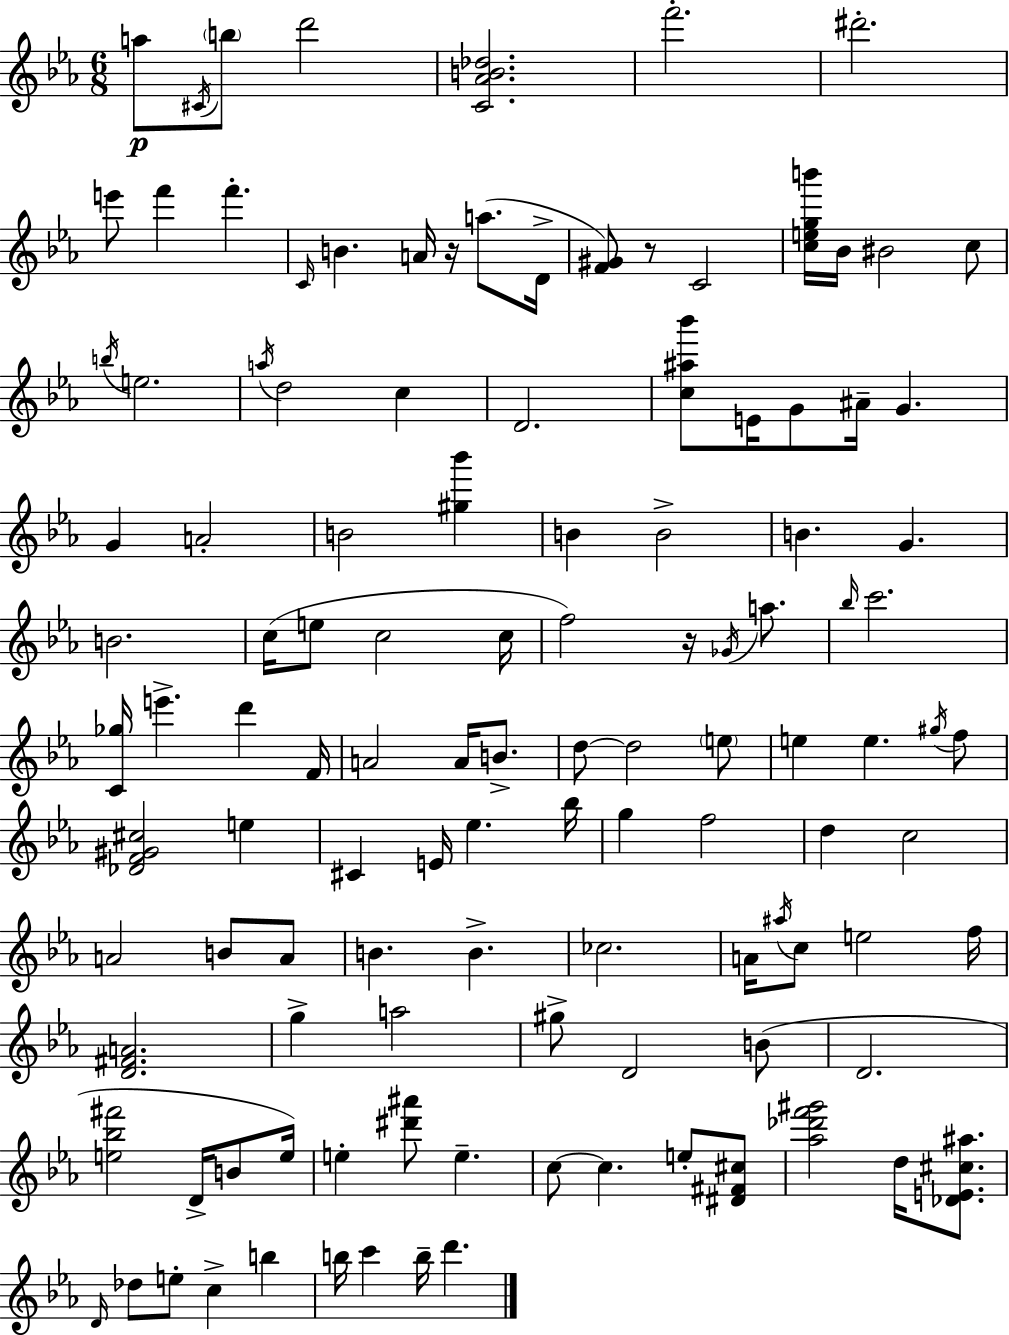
A5/e {C#4/s} B5/e D6/h [C4,Ab4,B4,Db5]/h. F6/h. D#6/h. E6/e F6/q F6/q. {C4/s} B4/q. A4/s R/s A5/e. D4/s [F4,G#4]/e R/e C4/h [C5,E5,G5,B6]/s Bb4/s B#4/h C5/e {B5/s} E5/h. {A5/s} D5/h C5/q D4/h. [C5,A#5,Bb6]/e E4/s G4/e A#4/s G4/q. G4/q A4/h B4/h [G#5,Bb6]/q B4/q B4/h B4/q. G4/q. B4/h. C5/s E5/e C5/h C5/s F5/h R/s {Gb4/s} A5/e. {Bb5/s} C6/h. [C4,Gb5]/s E6/q. D6/q F4/s A4/h A4/s B4/e. D5/e D5/h E5/e E5/q E5/q. {G#5/s} F5/e [Db4,F4,G#4,C#5]/h E5/q C#4/q E4/s Eb5/q. Bb5/s G5/q F5/h D5/q C5/h A4/h B4/e A4/e B4/q. B4/q. Cb5/h. A4/s {A#5/s} C5/e E5/h F5/s [D4,F#4,A4]/h. G5/q A5/h G#5/e D4/h B4/e D4/h. [E5,Bb5,F#6]/h D4/s B4/e E5/s E5/q [D#6,A#6]/e E5/q. C5/e C5/q. E5/e [D#4,F#4,C#5]/e [Ab5,Db6,F6,G#6]/h D5/s [Db4,E4,C#5,A#5]/e. {D4/s} Db5/e E5/e C5/q B5/q B5/s C6/q B5/s D6/q.